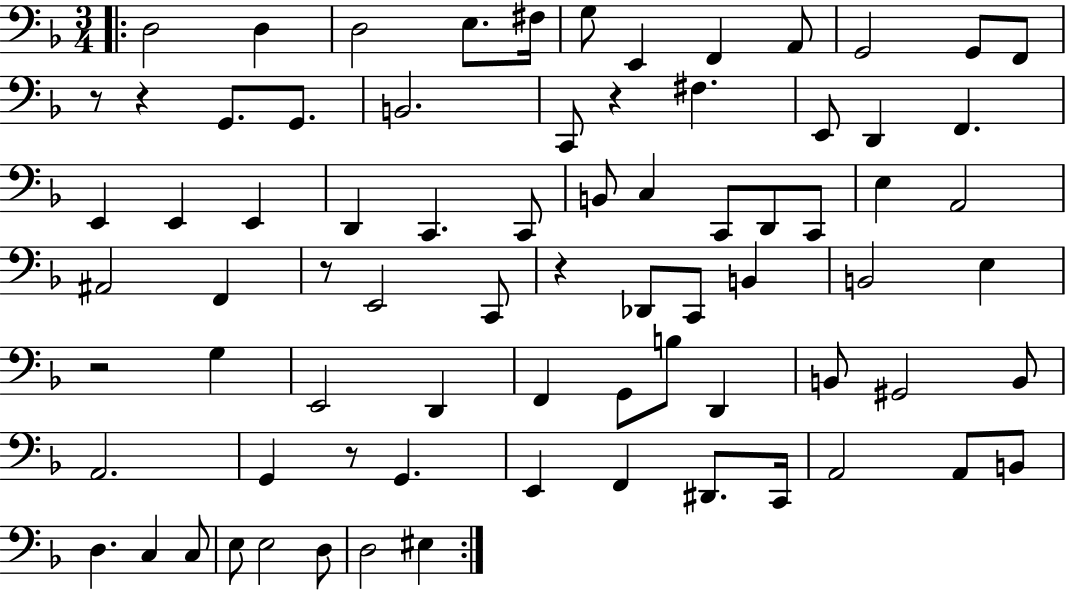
{
  \clef bass
  \numericTimeSignature
  \time 3/4
  \key f \major
  \repeat volta 2 { \bar ".|:" d2 d4 | d2 e8. fis16 | g8 e,4 f,4 a,8 | g,2 g,8 f,8 | \break r8 r4 g,8. g,8. | b,2. | c,8 r4 fis4. | e,8 d,4 f,4. | \break e,4 e,4 e,4 | d,4 c,4. c,8 | b,8 c4 c,8 d,8 c,8 | e4 a,2 | \break ais,2 f,4 | r8 e,2 c,8 | r4 des,8 c,8 b,4 | b,2 e4 | \break r2 g4 | e,2 d,4 | f,4 g,8 b8 d,4 | b,8 gis,2 b,8 | \break a,2. | g,4 r8 g,4. | e,4 f,4 dis,8. c,16 | a,2 a,8 b,8 | \break d4. c4 c8 | e8 e2 d8 | d2 eis4 | }
}